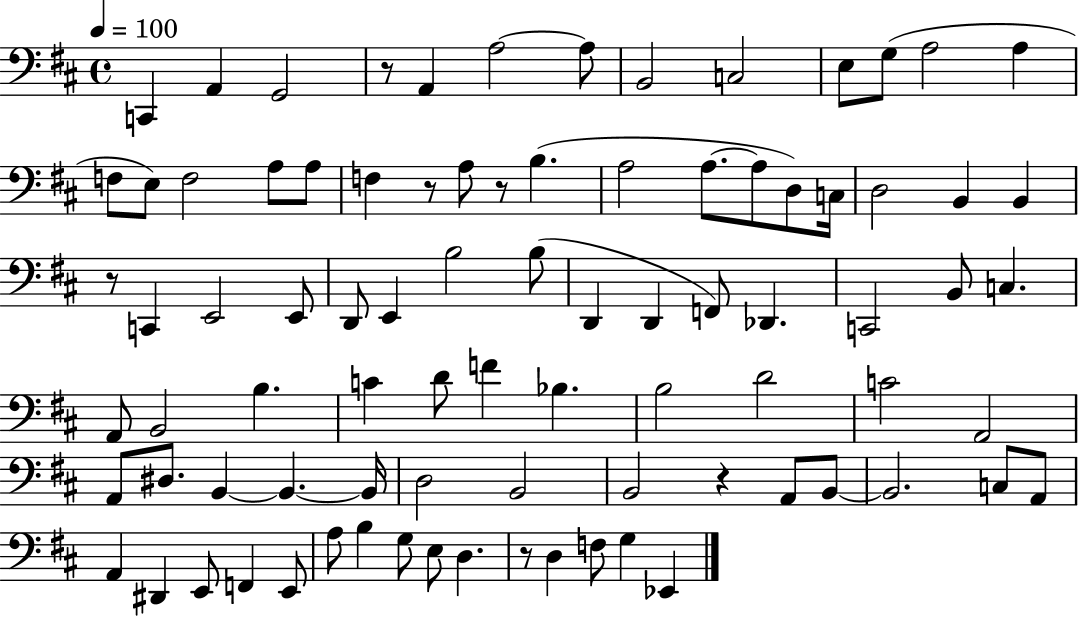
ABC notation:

X:1
T:
M:C
L:1/8
Q:1/4=100
K:D clef=bass
=C,,2 A,,2 G,,4 | z A,,2 A,4- A, | B,,4 =C,4 | E, (G, A,4 A,2 |
=F, E,) =F,4 A, A, | =F,2 z A, z (B,3 | A,4 A,3/2- A, D,) =C,/2 | D,4 B,,2 B,,2 |
z =C,,2 E,,4 E,, | D,, E,,2 B,4 (B, | D,,2 D,,2 =F,,) _D,,3 | =C,,4 B,, =C,3 |
A,, B,,4 B,3 | =C2 D =F2 _B,3 | B,4 D4 | =C4 A,,4 |
A,, ^D,3/2 B,,2- B,,3- B,,/2 | D,4 B,,4 | B,,4 z2 A,, B,,- | B,,6 =C, A,, |
A,,2 ^D,,2 E,, =F,,2 E,, | A, B,2 G, E, D,3 | z D,2 =F, G,2 _E,,2 |]